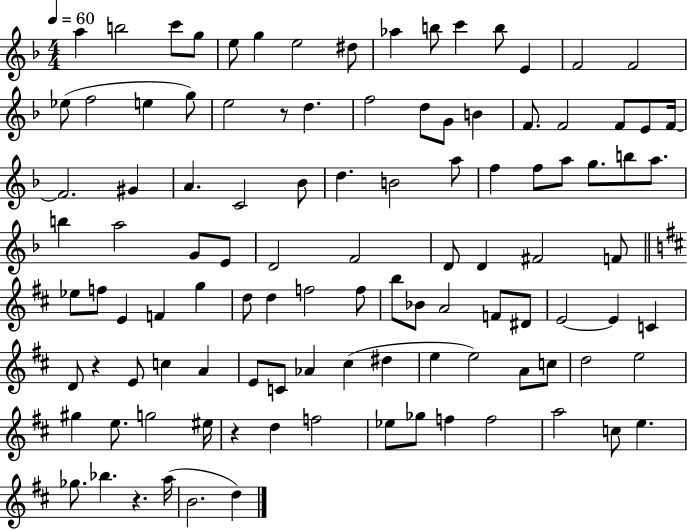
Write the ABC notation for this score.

X:1
T:
M:4/4
L:1/8
Q:1/4=60
K:F
a2 =b4 c' g | e g2 e4 ^d | _a2 =b c'2 =b E2 | F4 F4 |
(_e f4 =e2 g) | e4 z d3 | f4 d G =B2 | F3/2 F4 F E F/2- |
F6 ^G2 | A3 C4 B | d3 =B4 a | f2 f a g3/2 =b a3/2 |
=b2 a4 G E | D4 F4 | D D2 ^F4 =F ||
K:D
_e =f =E2 =F2 g2 | d d2 =f4 =f | b _B A4 =F ^D | E4- E2 =C2 |
D z2 E =c2 A2 | E =C _A2 (^c2 ^d2 | e2 e4) A =c | d4 e4 |
^g2 e3/2 =g4 ^e/2 | z2 d2 =f4 | _e _g =f2 =f4 | a4 =c e3 |
_g3/2 _b3 z3 (a/2 | B6 d2) |]